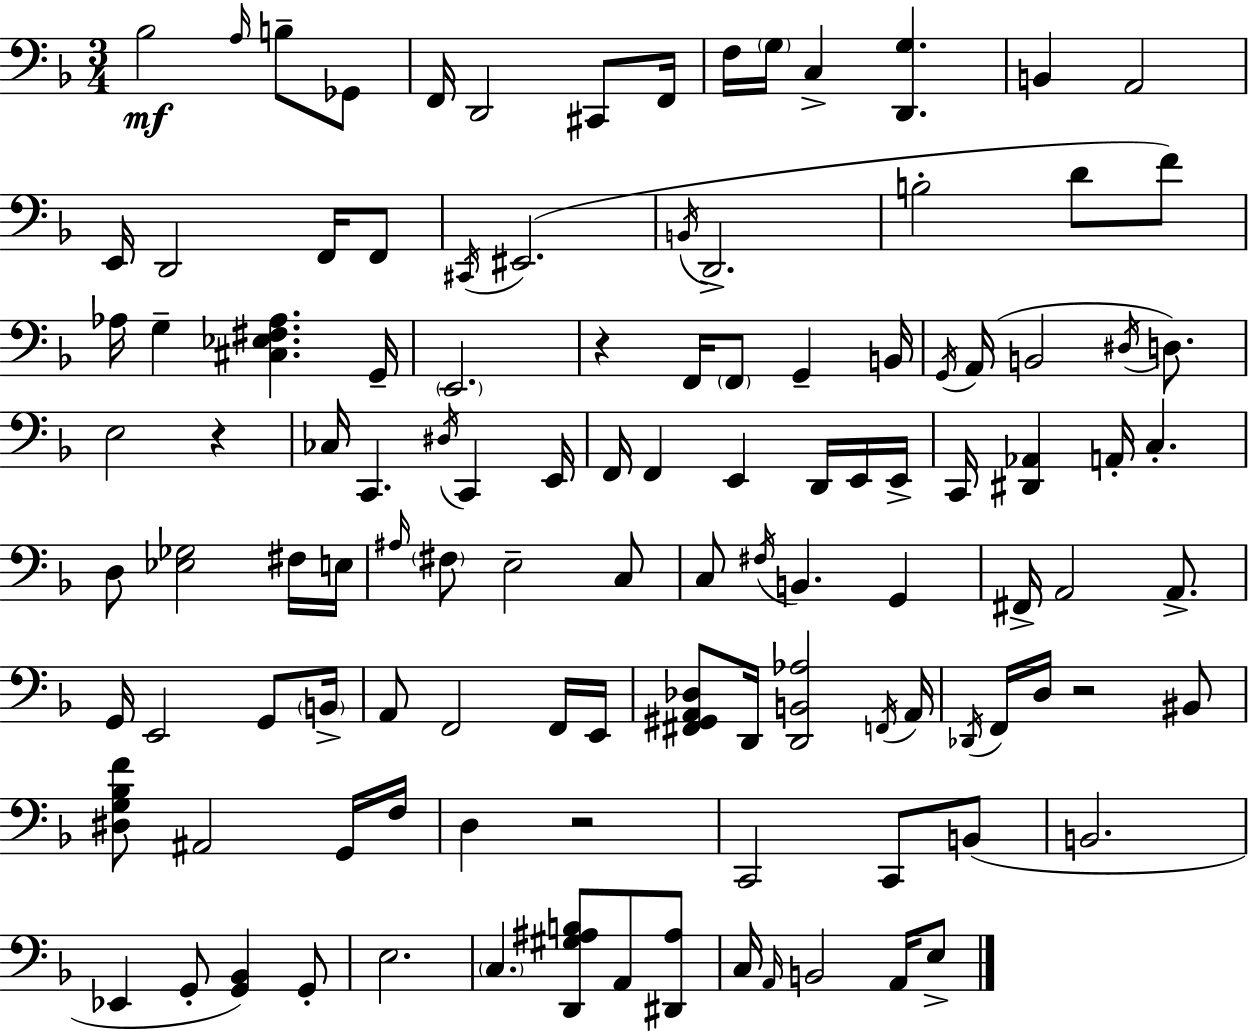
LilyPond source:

{
  \clef bass
  \numericTimeSignature
  \time 3/4
  \key f \major
  bes2\mf \grace { a16 } b8-- ges,8 | f,16 d,2 cis,8 f,16 | f16 \parenthesize g16 c4-> <d, g>4. | b,4 a,2 | \break e,16 d,2 f,16 f,8 | \acciaccatura { cis,16 } eis,2.( | \acciaccatura { b,16 } d,2.-> | b2-. d'8 f'8) | \break aes16 g4-- <cis ees fis aes>4. g,16-- | \parenthesize e,2. | r4 f,16 \parenthesize f,8 g,4-- b,16 | \acciaccatura { g,16 } a,16( b,2 \acciaccatura { dis16 }) d8. | \break e2 r4 | ces16 c,4. \acciaccatura { dis16 } c,4 e,16 | f,16 f,4 e,4 d,16 e,16 e,16-> | c,16 <dis, aes,>4 a,16-. c4.-. | \break d8 <ees ges>2 fis16 e16 | \grace { ais16 } \parenthesize fis8 e2-- c8 | c8 \acciaccatura { fis16 } b,4. g,4 | fis,16-> a,2 a,8.-> | \break g,16 e,2 g,8 \parenthesize b,16-> | a,8 f,2 f,16 e,16 | <fis, gis, a, des>8 d,16 <d, b, aes>2 \acciaccatura { f,16 } a,16 | \acciaccatura { des,16 } f,16 d16 r2 bis,8 | \break <dis g bes f'>8 ais,2 g,16 f16 | d4 r2 | c,2 c,8 b,8( | b,2. | \break ees,4 g,8-. <g, bes,>4) g,8-. | e2. | \parenthesize c4. <d, gis ais b>8 a,8 <dis, ais>8 | c16 \grace { a,16 } b,2 a,16 e8-> | \break \bar "|."
}